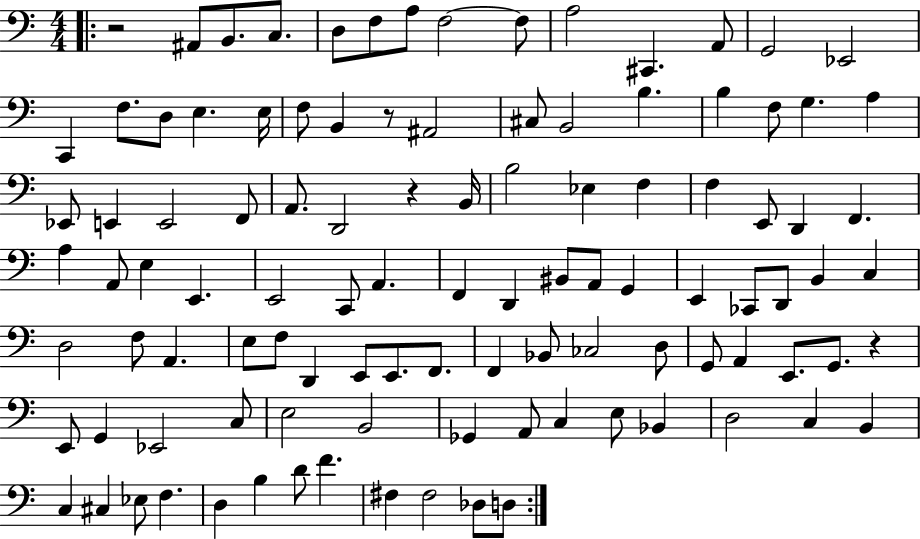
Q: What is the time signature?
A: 4/4